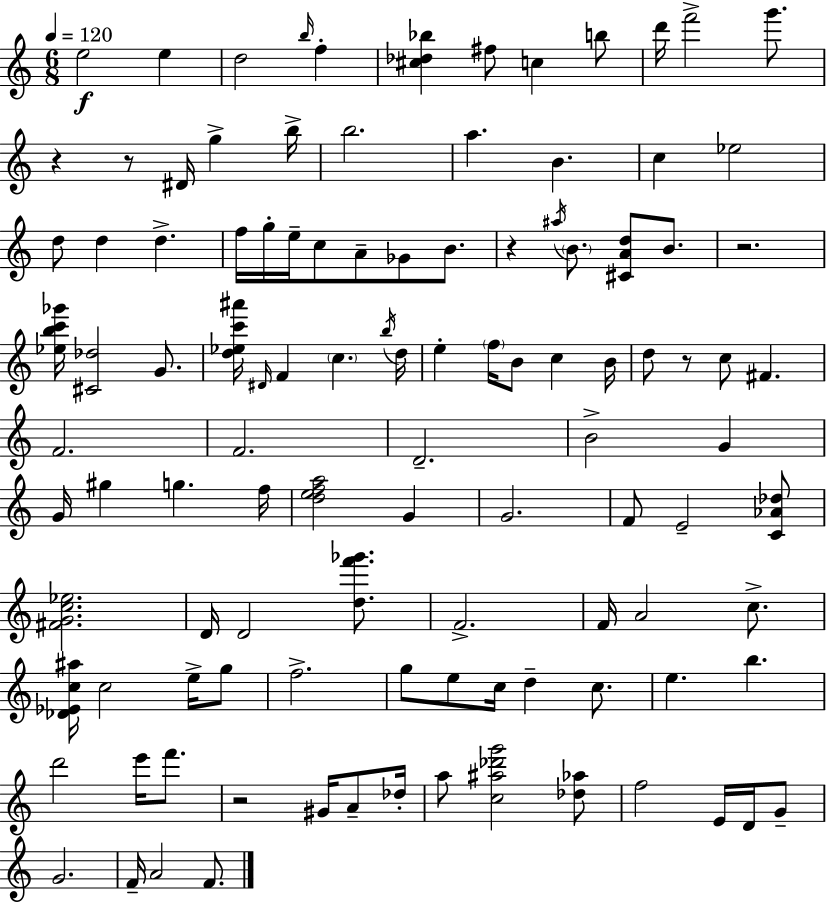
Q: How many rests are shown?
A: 6